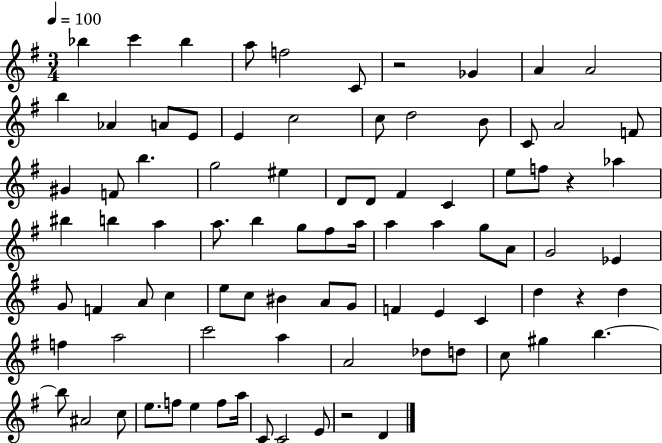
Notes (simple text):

Bb5/q C6/q Bb5/q A5/e F5/h C4/e R/h Gb4/q A4/q A4/h B5/q Ab4/q A4/e E4/e E4/q C5/h C5/e D5/h B4/e C4/e A4/h F4/e G#4/q F4/e B5/q. G5/h E#5/q D4/e D4/e F#4/q C4/q E5/e F5/e R/q Ab5/q B#5/q B5/q A5/q A5/e. B5/q G5/e F#5/e A5/s A5/q A5/q G5/e A4/e G4/h Eb4/q G4/e F4/q A4/e C5/q E5/e C5/e B#4/q A4/e G4/e F4/q E4/q C4/q D5/q R/q D5/q F5/q A5/h C6/h A5/q A4/h Db5/e D5/e C5/e G#5/q B5/q. B5/e A#4/h C5/e E5/e. F5/e E5/q F5/e A5/s C4/e C4/h E4/e R/h D4/q